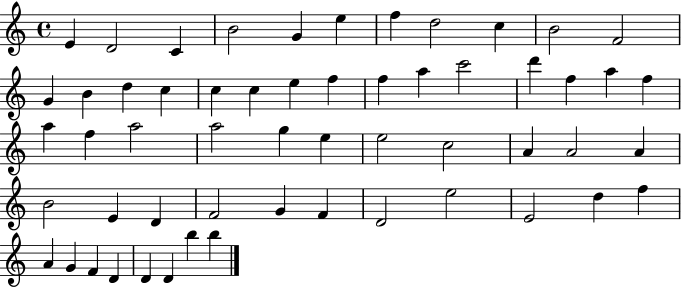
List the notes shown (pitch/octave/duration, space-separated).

E4/q D4/h C4/q B4/h G4/q E5/q F5/q D5/h C5/q B4/h F4/h G4/q B4/q D5/q C5/q C5/q C5/q E5/q F5/q F5/q A5/q C6/h D6/q F5/q A5/q F5/q A5/q F5/q A5/h A5/h G5/q E5/q E5/h C5/h A4/q A4/h A4/q B4/h E4/q D4/q F4/h G4/q F4/q D4/h E5/h E4/h D5/q F5/q A4/q G4/q F4/q D4/q D4/q D4/q B5/q B5/q